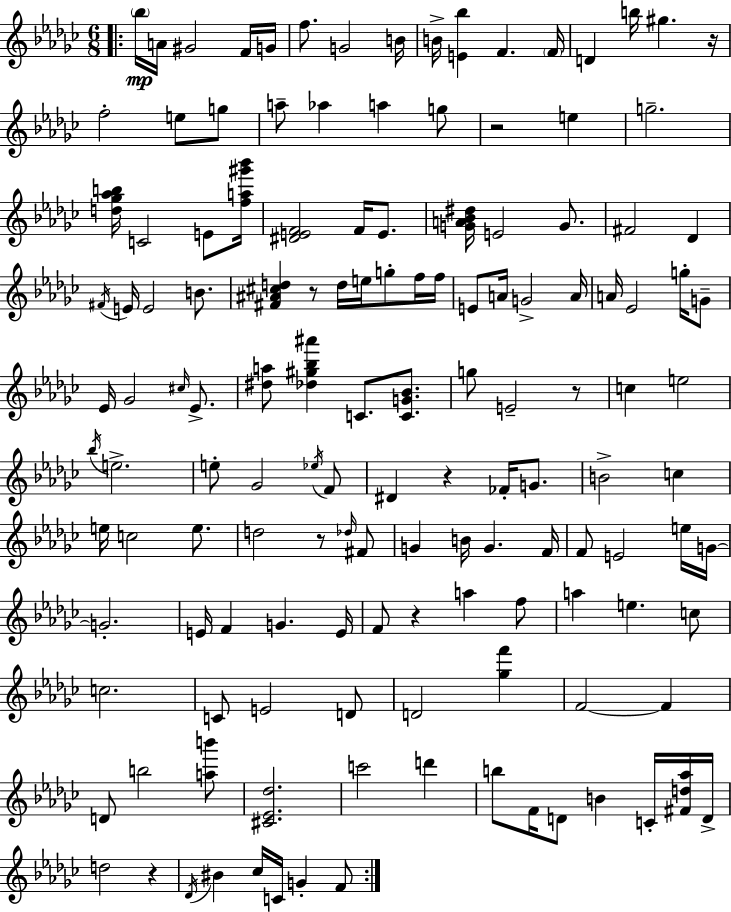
Bb5/s A4/s G#4/h F4/s G4/s F5/e. G4/h B4/s B4/s [E4,Bb5]/q F4/q. F4/s D4/q B5/s G#5/q. R/s F5/h E5/e G5/e A5/e Ab5/q A5/q G5/e R/h E5/q G5/h. [D5,Gb5,Ab5,B5]/s C4/h E4/e [F5,A5,G#6,Bb6]/s [D#4,E4,F4]/h F4/s E4/e. [G4,A4,Bb4,D#5]/s E4/h G4/e. F#4/h Db4/q {F#4/s} E4/s E4/h B4/e. [F#4,A#4,C#5,D5]/q R/e D5/s E5/s G5/e F5/s F5/s E4/e A4/s G4/h A4/s A4/s Eb4/h G5/s G4/e Eb4/s Gb4/h {C#5/s} Eb4/e. [D#5,A5]/e [Db5,G#5,Bb5,A#6]/q C4/e. [C4,G4,Bb4]/e. G5/e E4/h R/e C5/q E5/h {Bb5/s} E5/h. E5/e Gb4/h {Eb5/s} F4/e D#4/q R/q Fb4/s G4/e. B4/h C5/q E5/s C5/h E5/e. D5/h R/e {Db5/s} F#4/e G4/q B4/s G4/q. F4/s F4/e E4/h E5/s G4/s G4/h. E4/s F4/q G4/q. E4/s F4/e R/q A5/q F5/e A5/q E5/q. C5/e C5/h. C4/e E4/h D4/e D4/h [Gb5,F6]/q F4/h F4/q D4/e B5/h [A5,B6]/e [C#4,Eb4,Db5]/h. C6/h D6/q B5/e F4/s D4/e B4/q C4/s [F#4,D5,Ab5]/s D4/s D5/h R/q {Db4/s} B#4/q Cb5/s C4/s G4/q F4/e